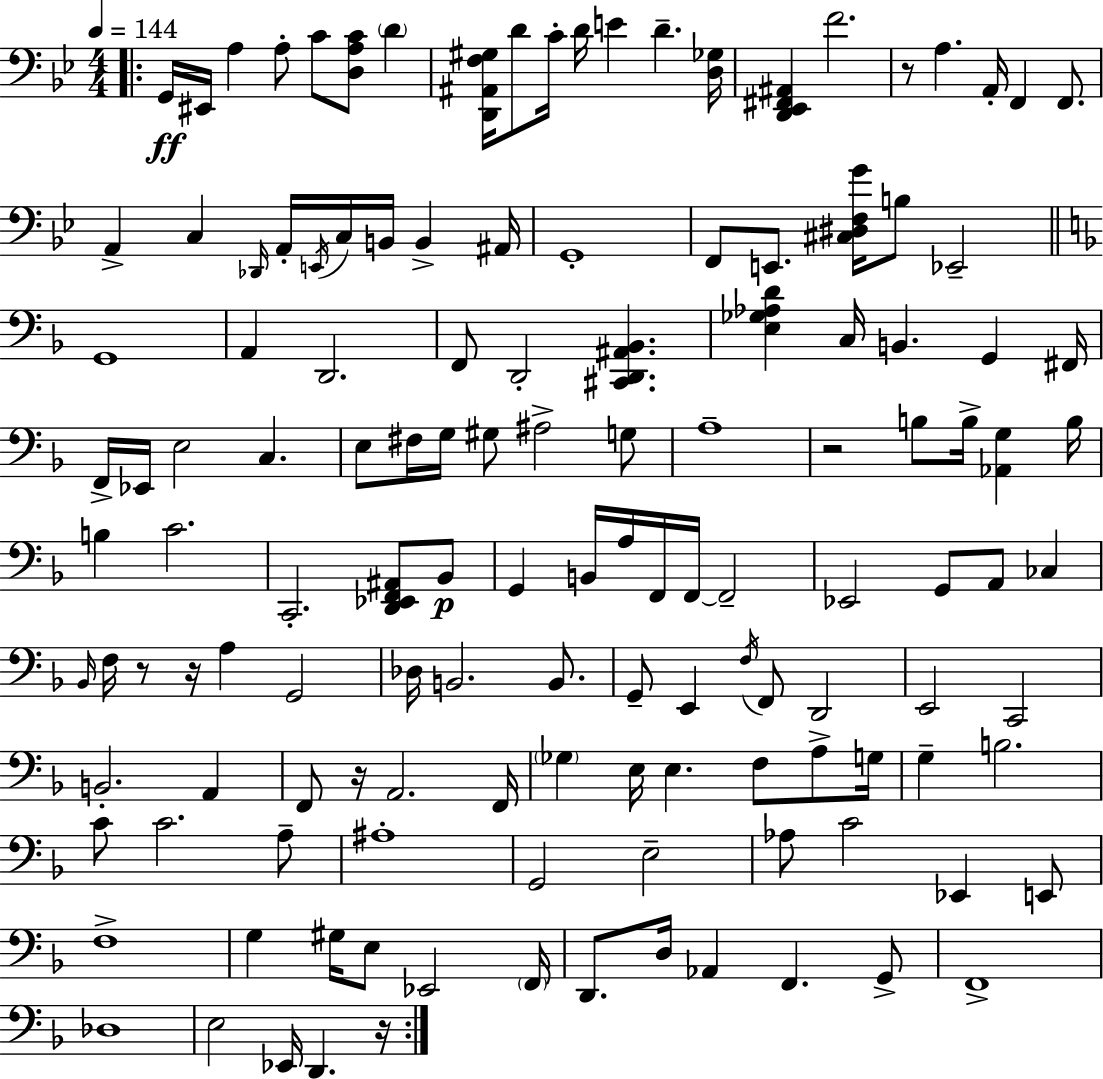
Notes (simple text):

G2/s E#2/s A3/q A3/e C4/e [D3,A3,C4]/e D4/q [D2,A#2,F3,G#3]/s D4/e C4/s D4/s E4/q D4/q. [D3,Gb3]/s [D2,Eb2,F#2,A#2]/q F4/h. R/e A3/q. A2/s F2/q F2/e. A2/q C3/q {Db2/s} A2/s {E2/s} C3/s B2/s B2/q A#2/s G2/w F2/e E2/e. [C#3,D#3,F3,G4]/s B3/e Eb2/h G2/w A2/q D2/h. F2/e D2/h [C#2,D2,A#2,Bb2]/q. [E3,Gb3,Ab3,D4]/q C3/s B2/q. G2/q F#2/s F2/s Eb2/s E3/h C3/q. E3/e F#3/s G3/s G#3/e A#3/h G3/e A3/w R/h B3/e B3/s [Ab2,G3]/q B3/s B3/q C4/h. C2/h. [D2,Eb2,F2,A#2]/e Bb2/e G2/q B2/s A3/s F2/s F2/s F2/h Eb2/h G2/e A2/e Cb3/q {Bb2/s} F3/s R/e R/s A3/q G2/h Db3/s B2/h. B2/e. G2/e E2/q {F3/s} F2/e D2/h E2/h C2/h B2/h. A2/q F2/e R/s A2/h. F2/s Gb3/q E3/s E3/q. F3/e A3/e G3/s G3/q B3/h. C4/e C4/h. A3/e A#3/w G2/h E3/h Ab3/e C4/h Eb2/q E2/e F3/w G3/q G#3/s E3/e Eb2/h F2/s D2/e. D3/s Ab2/q F2/q. G2/e F2/w Db3/w E3/h Eb2/s D2/q. R/s